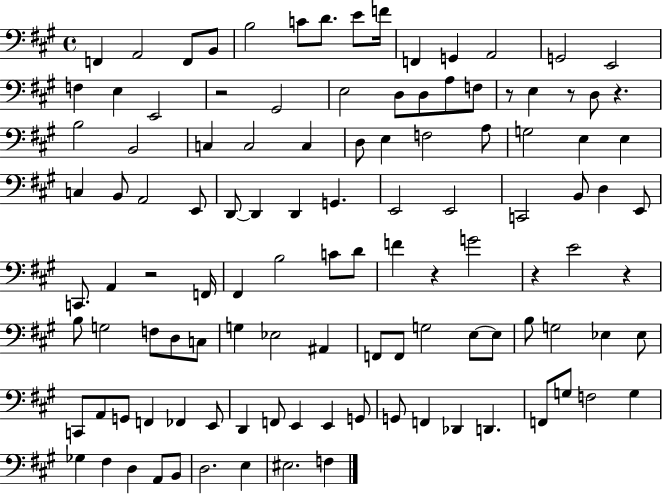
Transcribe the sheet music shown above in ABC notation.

X:1
T:
M:C
L:1/8
K:A clef=bass
=F,,2 A,,4 =F,, B,, | B,4 =C D3/2 E =F/2 | =F,,2 =G,,2 A,,4 | =G,,4 E,,4 |
=F,2 E,2 E,,4 | z4 G,,4 | E,4 D, D, A, =F, | z E,2 z D, z3 |
B,4 B,,4 | =C,2 =C,4 =C,2 | D, E,2 =F,4 A, | =G,4 E,2 E,2 |
=C,2 B,, A,,4 E,, | D,,- D,,2 D,,2 =G,,3 | E,,4 E,,4 | =C,,4 B,, D,2 E,, |
=C,,3/2 A,,2 z4 =F,,/2 | F,,2 B,4 =C D | =F2 z2 =G4 | z2 E4 z2 |
B, =G,4 =F, D, =C, | =G,2 _E,4 ^A,,2 | =F,, =F,, =G,4 E,- E, | B, =G,4 _E,2 _E, |
=C,, A,, =G,, =F,,2 _F,,2 E,, | D,,2 =F,, E,,2 E,,2 =G,, | =G,, =F,,2 _D,,2 =D,,3 | =F,, =G, =F,4 =G,2 |
_G,2 F,2 D,2 A,, B,, | D,6 E,2 | ^E,6 =F,2 |]